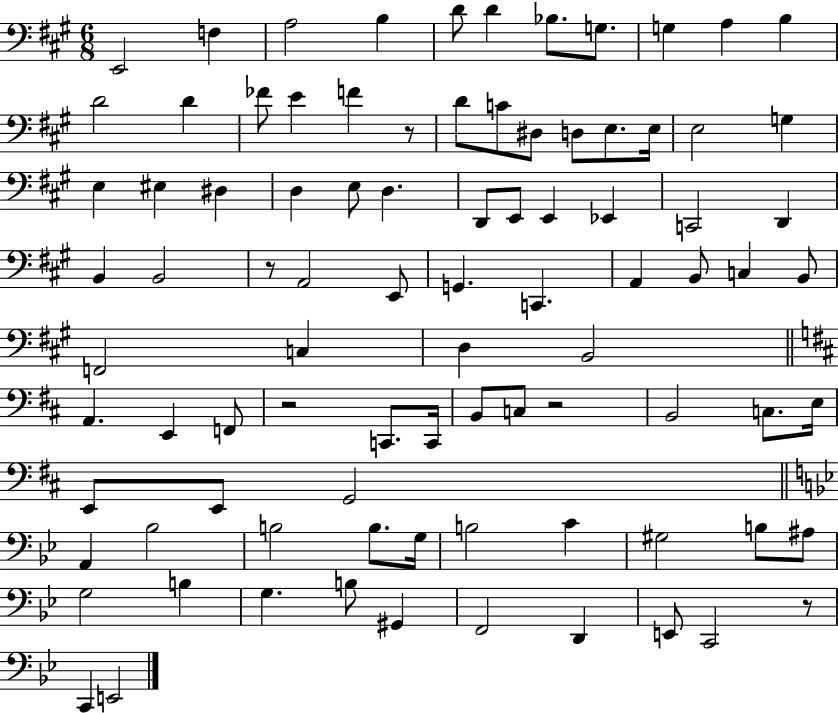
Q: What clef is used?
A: bass